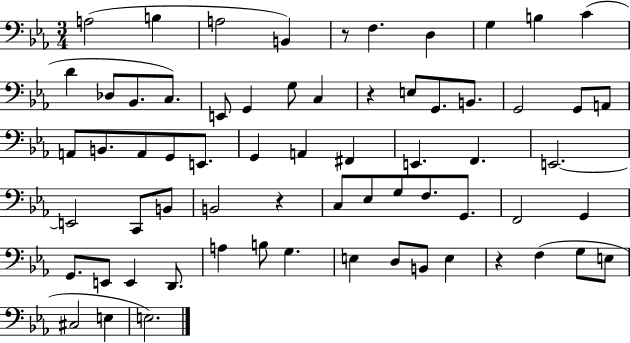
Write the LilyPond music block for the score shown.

{
  \clef bass
  \numericTimeSignature
  \time 3/4
  \key ees \major
  a2( b4 | a2 b,4) | r8 f4. d4 | g4 b4 c'4( | \break d'4 des8 bes,8. c8.) | e,8 g,4 g8 c4 | r4 e8 g,8. b,8. | g,2 g,8 a,8 | \break a,8 b,8. a,8 g,8 e,8. | g,4 a,4 fis,4 | e,4. f,4. | e,2.~ | \break e,2 c,8 b,8 | b,2 r4 | c8 ees8 g8 f8. g,8. | f,2 g,4 | \break g,8. e,8 e,4 d,8. | a4 b8 g4. | e4 d8 b,8 e4 | r4 f4( g8 e8 | \break cis2 e4 | e2.) | \bar "|."
}